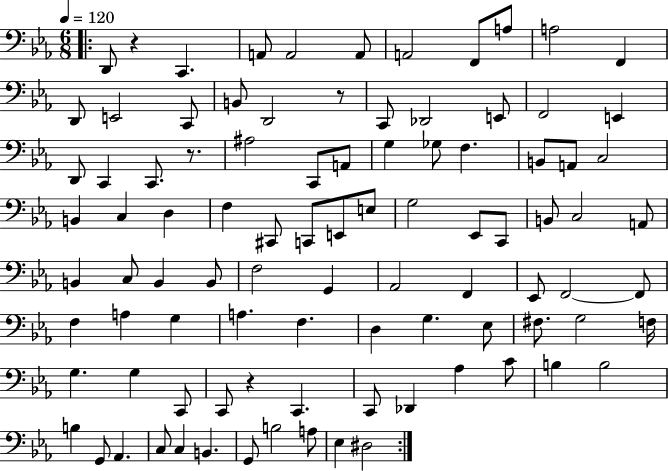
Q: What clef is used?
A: bass